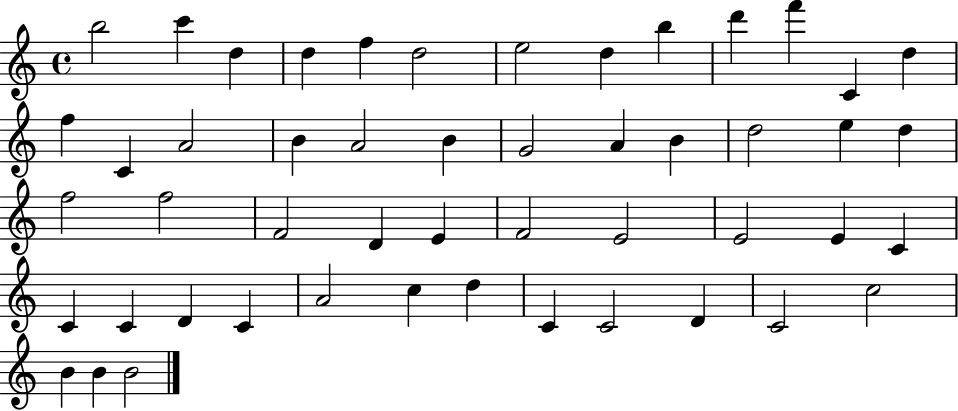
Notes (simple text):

B5/h C6/q D5/q D5/q F5/q D5/h E5/h D5/q B5/q D6/q F6/q C4/q D5/q F5/q C4/q A4/h B4/q A4/h B4/q G4/h A4/q B4/q D5/h E5/q D5/q F5/h F5/h F4/h D4/q E4/q F4/h E4/h E4/h E4/q C4/q C4/q C4/q D4/q C4/q A4/h C5/q D5/q C4/q C4/h D4/q C4/h C5/h B4/q B4/q B4/h